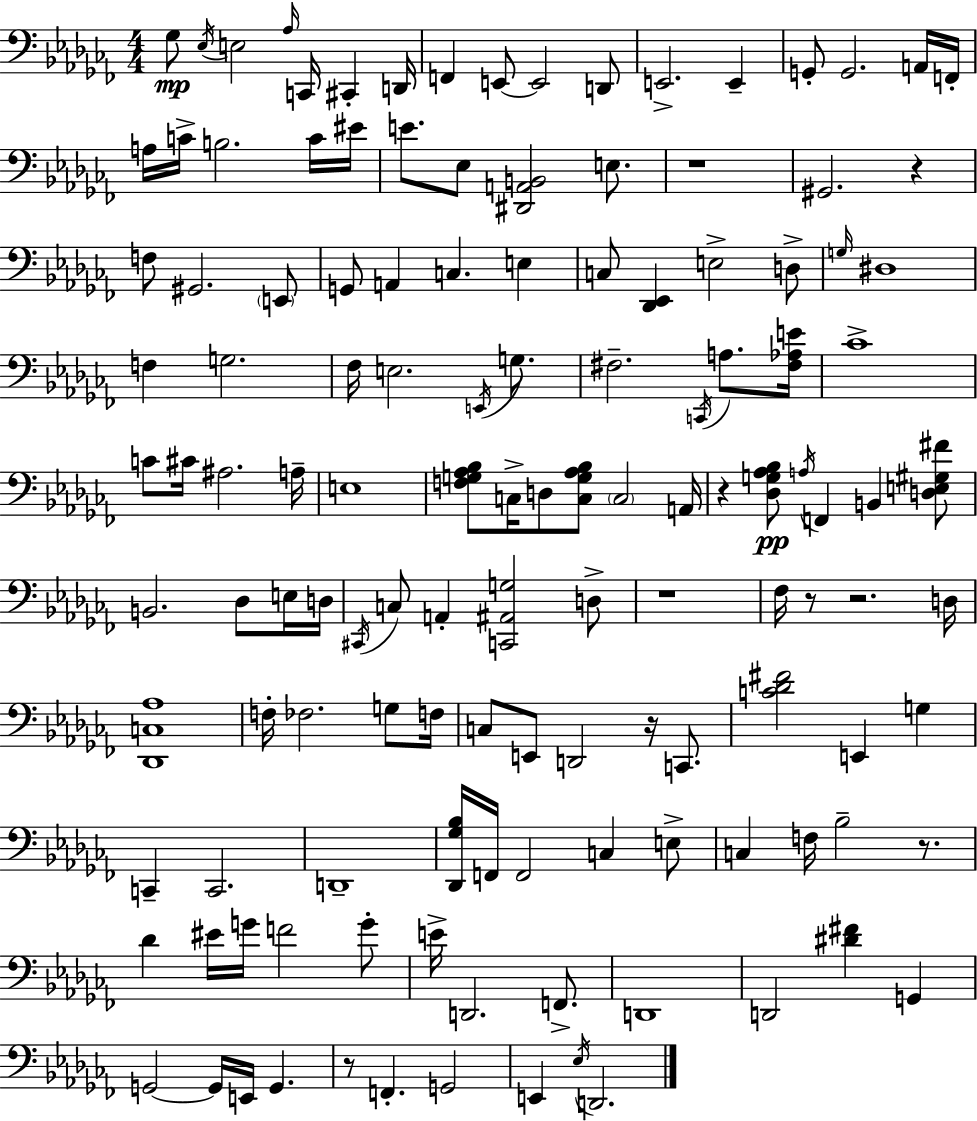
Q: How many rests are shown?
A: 9